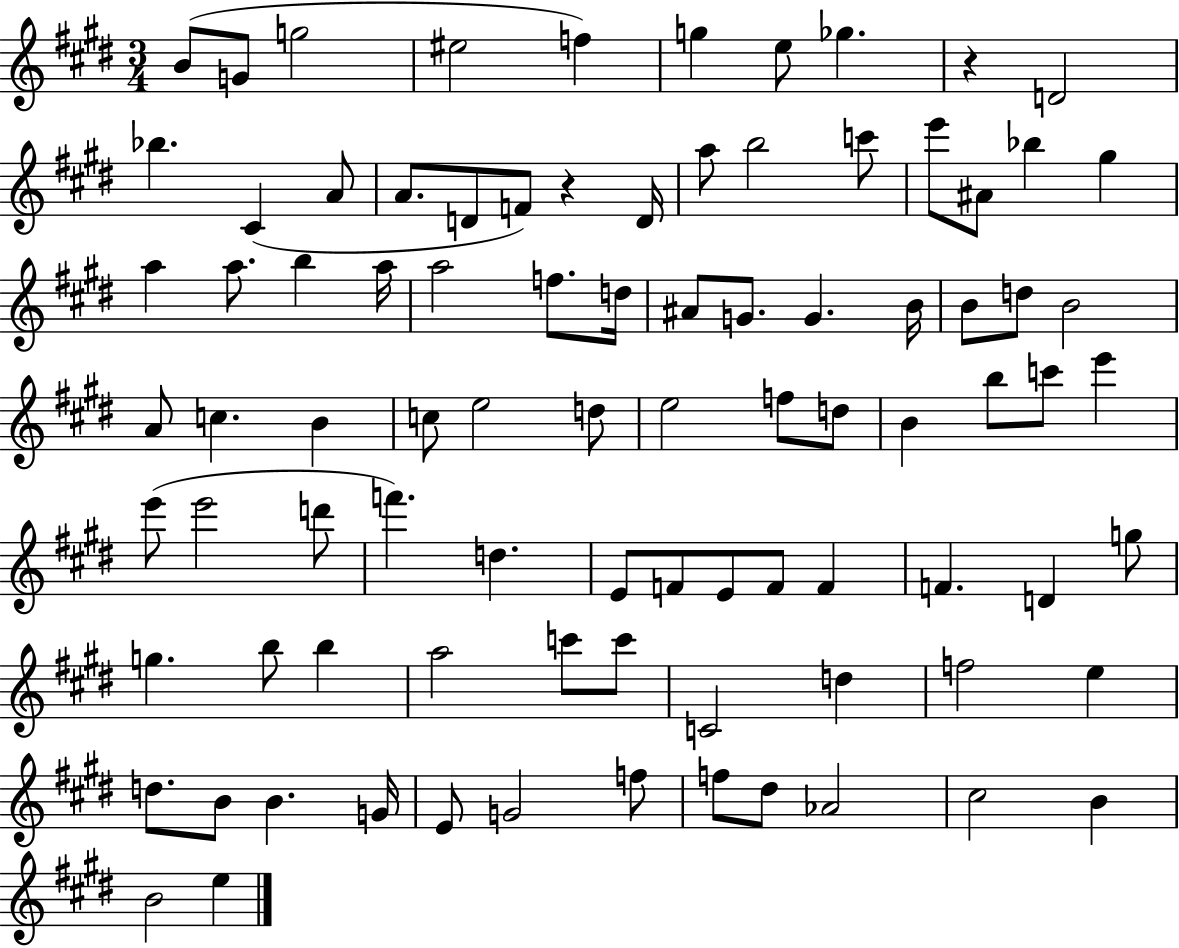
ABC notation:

X:1
T:
M:3/4
L:1/8
K:E
(B =G =g4 | ^e4 =f2) | =g2 e _g3 | z2 =D4 |
_b3 (C2 A | A3/2 =D =F) z2 =D/2 | a b4 =c' | e' ^A _b2 g2 |
a2 a3/2 b2 a/2 | a4 =f3/2 =d/2 | ^A =G3/2 =G3 B/2 | B =d B4 |
A =c3 B2 | =c e4 =d | e4 =f =d | B2 b =c' e'2 |
(e' e'4 =d' | =f'3) =d3 | E =F E =F =F2 | =F3 =D2 =g |
=g3 b b2 | a4 =c' =c' | =C4 =d2 | =f4 e2 |
=d3/2 B B3 =G/2 | E =G4 =f | =f d _A4 | c4 B2 |
B4 e2 |]